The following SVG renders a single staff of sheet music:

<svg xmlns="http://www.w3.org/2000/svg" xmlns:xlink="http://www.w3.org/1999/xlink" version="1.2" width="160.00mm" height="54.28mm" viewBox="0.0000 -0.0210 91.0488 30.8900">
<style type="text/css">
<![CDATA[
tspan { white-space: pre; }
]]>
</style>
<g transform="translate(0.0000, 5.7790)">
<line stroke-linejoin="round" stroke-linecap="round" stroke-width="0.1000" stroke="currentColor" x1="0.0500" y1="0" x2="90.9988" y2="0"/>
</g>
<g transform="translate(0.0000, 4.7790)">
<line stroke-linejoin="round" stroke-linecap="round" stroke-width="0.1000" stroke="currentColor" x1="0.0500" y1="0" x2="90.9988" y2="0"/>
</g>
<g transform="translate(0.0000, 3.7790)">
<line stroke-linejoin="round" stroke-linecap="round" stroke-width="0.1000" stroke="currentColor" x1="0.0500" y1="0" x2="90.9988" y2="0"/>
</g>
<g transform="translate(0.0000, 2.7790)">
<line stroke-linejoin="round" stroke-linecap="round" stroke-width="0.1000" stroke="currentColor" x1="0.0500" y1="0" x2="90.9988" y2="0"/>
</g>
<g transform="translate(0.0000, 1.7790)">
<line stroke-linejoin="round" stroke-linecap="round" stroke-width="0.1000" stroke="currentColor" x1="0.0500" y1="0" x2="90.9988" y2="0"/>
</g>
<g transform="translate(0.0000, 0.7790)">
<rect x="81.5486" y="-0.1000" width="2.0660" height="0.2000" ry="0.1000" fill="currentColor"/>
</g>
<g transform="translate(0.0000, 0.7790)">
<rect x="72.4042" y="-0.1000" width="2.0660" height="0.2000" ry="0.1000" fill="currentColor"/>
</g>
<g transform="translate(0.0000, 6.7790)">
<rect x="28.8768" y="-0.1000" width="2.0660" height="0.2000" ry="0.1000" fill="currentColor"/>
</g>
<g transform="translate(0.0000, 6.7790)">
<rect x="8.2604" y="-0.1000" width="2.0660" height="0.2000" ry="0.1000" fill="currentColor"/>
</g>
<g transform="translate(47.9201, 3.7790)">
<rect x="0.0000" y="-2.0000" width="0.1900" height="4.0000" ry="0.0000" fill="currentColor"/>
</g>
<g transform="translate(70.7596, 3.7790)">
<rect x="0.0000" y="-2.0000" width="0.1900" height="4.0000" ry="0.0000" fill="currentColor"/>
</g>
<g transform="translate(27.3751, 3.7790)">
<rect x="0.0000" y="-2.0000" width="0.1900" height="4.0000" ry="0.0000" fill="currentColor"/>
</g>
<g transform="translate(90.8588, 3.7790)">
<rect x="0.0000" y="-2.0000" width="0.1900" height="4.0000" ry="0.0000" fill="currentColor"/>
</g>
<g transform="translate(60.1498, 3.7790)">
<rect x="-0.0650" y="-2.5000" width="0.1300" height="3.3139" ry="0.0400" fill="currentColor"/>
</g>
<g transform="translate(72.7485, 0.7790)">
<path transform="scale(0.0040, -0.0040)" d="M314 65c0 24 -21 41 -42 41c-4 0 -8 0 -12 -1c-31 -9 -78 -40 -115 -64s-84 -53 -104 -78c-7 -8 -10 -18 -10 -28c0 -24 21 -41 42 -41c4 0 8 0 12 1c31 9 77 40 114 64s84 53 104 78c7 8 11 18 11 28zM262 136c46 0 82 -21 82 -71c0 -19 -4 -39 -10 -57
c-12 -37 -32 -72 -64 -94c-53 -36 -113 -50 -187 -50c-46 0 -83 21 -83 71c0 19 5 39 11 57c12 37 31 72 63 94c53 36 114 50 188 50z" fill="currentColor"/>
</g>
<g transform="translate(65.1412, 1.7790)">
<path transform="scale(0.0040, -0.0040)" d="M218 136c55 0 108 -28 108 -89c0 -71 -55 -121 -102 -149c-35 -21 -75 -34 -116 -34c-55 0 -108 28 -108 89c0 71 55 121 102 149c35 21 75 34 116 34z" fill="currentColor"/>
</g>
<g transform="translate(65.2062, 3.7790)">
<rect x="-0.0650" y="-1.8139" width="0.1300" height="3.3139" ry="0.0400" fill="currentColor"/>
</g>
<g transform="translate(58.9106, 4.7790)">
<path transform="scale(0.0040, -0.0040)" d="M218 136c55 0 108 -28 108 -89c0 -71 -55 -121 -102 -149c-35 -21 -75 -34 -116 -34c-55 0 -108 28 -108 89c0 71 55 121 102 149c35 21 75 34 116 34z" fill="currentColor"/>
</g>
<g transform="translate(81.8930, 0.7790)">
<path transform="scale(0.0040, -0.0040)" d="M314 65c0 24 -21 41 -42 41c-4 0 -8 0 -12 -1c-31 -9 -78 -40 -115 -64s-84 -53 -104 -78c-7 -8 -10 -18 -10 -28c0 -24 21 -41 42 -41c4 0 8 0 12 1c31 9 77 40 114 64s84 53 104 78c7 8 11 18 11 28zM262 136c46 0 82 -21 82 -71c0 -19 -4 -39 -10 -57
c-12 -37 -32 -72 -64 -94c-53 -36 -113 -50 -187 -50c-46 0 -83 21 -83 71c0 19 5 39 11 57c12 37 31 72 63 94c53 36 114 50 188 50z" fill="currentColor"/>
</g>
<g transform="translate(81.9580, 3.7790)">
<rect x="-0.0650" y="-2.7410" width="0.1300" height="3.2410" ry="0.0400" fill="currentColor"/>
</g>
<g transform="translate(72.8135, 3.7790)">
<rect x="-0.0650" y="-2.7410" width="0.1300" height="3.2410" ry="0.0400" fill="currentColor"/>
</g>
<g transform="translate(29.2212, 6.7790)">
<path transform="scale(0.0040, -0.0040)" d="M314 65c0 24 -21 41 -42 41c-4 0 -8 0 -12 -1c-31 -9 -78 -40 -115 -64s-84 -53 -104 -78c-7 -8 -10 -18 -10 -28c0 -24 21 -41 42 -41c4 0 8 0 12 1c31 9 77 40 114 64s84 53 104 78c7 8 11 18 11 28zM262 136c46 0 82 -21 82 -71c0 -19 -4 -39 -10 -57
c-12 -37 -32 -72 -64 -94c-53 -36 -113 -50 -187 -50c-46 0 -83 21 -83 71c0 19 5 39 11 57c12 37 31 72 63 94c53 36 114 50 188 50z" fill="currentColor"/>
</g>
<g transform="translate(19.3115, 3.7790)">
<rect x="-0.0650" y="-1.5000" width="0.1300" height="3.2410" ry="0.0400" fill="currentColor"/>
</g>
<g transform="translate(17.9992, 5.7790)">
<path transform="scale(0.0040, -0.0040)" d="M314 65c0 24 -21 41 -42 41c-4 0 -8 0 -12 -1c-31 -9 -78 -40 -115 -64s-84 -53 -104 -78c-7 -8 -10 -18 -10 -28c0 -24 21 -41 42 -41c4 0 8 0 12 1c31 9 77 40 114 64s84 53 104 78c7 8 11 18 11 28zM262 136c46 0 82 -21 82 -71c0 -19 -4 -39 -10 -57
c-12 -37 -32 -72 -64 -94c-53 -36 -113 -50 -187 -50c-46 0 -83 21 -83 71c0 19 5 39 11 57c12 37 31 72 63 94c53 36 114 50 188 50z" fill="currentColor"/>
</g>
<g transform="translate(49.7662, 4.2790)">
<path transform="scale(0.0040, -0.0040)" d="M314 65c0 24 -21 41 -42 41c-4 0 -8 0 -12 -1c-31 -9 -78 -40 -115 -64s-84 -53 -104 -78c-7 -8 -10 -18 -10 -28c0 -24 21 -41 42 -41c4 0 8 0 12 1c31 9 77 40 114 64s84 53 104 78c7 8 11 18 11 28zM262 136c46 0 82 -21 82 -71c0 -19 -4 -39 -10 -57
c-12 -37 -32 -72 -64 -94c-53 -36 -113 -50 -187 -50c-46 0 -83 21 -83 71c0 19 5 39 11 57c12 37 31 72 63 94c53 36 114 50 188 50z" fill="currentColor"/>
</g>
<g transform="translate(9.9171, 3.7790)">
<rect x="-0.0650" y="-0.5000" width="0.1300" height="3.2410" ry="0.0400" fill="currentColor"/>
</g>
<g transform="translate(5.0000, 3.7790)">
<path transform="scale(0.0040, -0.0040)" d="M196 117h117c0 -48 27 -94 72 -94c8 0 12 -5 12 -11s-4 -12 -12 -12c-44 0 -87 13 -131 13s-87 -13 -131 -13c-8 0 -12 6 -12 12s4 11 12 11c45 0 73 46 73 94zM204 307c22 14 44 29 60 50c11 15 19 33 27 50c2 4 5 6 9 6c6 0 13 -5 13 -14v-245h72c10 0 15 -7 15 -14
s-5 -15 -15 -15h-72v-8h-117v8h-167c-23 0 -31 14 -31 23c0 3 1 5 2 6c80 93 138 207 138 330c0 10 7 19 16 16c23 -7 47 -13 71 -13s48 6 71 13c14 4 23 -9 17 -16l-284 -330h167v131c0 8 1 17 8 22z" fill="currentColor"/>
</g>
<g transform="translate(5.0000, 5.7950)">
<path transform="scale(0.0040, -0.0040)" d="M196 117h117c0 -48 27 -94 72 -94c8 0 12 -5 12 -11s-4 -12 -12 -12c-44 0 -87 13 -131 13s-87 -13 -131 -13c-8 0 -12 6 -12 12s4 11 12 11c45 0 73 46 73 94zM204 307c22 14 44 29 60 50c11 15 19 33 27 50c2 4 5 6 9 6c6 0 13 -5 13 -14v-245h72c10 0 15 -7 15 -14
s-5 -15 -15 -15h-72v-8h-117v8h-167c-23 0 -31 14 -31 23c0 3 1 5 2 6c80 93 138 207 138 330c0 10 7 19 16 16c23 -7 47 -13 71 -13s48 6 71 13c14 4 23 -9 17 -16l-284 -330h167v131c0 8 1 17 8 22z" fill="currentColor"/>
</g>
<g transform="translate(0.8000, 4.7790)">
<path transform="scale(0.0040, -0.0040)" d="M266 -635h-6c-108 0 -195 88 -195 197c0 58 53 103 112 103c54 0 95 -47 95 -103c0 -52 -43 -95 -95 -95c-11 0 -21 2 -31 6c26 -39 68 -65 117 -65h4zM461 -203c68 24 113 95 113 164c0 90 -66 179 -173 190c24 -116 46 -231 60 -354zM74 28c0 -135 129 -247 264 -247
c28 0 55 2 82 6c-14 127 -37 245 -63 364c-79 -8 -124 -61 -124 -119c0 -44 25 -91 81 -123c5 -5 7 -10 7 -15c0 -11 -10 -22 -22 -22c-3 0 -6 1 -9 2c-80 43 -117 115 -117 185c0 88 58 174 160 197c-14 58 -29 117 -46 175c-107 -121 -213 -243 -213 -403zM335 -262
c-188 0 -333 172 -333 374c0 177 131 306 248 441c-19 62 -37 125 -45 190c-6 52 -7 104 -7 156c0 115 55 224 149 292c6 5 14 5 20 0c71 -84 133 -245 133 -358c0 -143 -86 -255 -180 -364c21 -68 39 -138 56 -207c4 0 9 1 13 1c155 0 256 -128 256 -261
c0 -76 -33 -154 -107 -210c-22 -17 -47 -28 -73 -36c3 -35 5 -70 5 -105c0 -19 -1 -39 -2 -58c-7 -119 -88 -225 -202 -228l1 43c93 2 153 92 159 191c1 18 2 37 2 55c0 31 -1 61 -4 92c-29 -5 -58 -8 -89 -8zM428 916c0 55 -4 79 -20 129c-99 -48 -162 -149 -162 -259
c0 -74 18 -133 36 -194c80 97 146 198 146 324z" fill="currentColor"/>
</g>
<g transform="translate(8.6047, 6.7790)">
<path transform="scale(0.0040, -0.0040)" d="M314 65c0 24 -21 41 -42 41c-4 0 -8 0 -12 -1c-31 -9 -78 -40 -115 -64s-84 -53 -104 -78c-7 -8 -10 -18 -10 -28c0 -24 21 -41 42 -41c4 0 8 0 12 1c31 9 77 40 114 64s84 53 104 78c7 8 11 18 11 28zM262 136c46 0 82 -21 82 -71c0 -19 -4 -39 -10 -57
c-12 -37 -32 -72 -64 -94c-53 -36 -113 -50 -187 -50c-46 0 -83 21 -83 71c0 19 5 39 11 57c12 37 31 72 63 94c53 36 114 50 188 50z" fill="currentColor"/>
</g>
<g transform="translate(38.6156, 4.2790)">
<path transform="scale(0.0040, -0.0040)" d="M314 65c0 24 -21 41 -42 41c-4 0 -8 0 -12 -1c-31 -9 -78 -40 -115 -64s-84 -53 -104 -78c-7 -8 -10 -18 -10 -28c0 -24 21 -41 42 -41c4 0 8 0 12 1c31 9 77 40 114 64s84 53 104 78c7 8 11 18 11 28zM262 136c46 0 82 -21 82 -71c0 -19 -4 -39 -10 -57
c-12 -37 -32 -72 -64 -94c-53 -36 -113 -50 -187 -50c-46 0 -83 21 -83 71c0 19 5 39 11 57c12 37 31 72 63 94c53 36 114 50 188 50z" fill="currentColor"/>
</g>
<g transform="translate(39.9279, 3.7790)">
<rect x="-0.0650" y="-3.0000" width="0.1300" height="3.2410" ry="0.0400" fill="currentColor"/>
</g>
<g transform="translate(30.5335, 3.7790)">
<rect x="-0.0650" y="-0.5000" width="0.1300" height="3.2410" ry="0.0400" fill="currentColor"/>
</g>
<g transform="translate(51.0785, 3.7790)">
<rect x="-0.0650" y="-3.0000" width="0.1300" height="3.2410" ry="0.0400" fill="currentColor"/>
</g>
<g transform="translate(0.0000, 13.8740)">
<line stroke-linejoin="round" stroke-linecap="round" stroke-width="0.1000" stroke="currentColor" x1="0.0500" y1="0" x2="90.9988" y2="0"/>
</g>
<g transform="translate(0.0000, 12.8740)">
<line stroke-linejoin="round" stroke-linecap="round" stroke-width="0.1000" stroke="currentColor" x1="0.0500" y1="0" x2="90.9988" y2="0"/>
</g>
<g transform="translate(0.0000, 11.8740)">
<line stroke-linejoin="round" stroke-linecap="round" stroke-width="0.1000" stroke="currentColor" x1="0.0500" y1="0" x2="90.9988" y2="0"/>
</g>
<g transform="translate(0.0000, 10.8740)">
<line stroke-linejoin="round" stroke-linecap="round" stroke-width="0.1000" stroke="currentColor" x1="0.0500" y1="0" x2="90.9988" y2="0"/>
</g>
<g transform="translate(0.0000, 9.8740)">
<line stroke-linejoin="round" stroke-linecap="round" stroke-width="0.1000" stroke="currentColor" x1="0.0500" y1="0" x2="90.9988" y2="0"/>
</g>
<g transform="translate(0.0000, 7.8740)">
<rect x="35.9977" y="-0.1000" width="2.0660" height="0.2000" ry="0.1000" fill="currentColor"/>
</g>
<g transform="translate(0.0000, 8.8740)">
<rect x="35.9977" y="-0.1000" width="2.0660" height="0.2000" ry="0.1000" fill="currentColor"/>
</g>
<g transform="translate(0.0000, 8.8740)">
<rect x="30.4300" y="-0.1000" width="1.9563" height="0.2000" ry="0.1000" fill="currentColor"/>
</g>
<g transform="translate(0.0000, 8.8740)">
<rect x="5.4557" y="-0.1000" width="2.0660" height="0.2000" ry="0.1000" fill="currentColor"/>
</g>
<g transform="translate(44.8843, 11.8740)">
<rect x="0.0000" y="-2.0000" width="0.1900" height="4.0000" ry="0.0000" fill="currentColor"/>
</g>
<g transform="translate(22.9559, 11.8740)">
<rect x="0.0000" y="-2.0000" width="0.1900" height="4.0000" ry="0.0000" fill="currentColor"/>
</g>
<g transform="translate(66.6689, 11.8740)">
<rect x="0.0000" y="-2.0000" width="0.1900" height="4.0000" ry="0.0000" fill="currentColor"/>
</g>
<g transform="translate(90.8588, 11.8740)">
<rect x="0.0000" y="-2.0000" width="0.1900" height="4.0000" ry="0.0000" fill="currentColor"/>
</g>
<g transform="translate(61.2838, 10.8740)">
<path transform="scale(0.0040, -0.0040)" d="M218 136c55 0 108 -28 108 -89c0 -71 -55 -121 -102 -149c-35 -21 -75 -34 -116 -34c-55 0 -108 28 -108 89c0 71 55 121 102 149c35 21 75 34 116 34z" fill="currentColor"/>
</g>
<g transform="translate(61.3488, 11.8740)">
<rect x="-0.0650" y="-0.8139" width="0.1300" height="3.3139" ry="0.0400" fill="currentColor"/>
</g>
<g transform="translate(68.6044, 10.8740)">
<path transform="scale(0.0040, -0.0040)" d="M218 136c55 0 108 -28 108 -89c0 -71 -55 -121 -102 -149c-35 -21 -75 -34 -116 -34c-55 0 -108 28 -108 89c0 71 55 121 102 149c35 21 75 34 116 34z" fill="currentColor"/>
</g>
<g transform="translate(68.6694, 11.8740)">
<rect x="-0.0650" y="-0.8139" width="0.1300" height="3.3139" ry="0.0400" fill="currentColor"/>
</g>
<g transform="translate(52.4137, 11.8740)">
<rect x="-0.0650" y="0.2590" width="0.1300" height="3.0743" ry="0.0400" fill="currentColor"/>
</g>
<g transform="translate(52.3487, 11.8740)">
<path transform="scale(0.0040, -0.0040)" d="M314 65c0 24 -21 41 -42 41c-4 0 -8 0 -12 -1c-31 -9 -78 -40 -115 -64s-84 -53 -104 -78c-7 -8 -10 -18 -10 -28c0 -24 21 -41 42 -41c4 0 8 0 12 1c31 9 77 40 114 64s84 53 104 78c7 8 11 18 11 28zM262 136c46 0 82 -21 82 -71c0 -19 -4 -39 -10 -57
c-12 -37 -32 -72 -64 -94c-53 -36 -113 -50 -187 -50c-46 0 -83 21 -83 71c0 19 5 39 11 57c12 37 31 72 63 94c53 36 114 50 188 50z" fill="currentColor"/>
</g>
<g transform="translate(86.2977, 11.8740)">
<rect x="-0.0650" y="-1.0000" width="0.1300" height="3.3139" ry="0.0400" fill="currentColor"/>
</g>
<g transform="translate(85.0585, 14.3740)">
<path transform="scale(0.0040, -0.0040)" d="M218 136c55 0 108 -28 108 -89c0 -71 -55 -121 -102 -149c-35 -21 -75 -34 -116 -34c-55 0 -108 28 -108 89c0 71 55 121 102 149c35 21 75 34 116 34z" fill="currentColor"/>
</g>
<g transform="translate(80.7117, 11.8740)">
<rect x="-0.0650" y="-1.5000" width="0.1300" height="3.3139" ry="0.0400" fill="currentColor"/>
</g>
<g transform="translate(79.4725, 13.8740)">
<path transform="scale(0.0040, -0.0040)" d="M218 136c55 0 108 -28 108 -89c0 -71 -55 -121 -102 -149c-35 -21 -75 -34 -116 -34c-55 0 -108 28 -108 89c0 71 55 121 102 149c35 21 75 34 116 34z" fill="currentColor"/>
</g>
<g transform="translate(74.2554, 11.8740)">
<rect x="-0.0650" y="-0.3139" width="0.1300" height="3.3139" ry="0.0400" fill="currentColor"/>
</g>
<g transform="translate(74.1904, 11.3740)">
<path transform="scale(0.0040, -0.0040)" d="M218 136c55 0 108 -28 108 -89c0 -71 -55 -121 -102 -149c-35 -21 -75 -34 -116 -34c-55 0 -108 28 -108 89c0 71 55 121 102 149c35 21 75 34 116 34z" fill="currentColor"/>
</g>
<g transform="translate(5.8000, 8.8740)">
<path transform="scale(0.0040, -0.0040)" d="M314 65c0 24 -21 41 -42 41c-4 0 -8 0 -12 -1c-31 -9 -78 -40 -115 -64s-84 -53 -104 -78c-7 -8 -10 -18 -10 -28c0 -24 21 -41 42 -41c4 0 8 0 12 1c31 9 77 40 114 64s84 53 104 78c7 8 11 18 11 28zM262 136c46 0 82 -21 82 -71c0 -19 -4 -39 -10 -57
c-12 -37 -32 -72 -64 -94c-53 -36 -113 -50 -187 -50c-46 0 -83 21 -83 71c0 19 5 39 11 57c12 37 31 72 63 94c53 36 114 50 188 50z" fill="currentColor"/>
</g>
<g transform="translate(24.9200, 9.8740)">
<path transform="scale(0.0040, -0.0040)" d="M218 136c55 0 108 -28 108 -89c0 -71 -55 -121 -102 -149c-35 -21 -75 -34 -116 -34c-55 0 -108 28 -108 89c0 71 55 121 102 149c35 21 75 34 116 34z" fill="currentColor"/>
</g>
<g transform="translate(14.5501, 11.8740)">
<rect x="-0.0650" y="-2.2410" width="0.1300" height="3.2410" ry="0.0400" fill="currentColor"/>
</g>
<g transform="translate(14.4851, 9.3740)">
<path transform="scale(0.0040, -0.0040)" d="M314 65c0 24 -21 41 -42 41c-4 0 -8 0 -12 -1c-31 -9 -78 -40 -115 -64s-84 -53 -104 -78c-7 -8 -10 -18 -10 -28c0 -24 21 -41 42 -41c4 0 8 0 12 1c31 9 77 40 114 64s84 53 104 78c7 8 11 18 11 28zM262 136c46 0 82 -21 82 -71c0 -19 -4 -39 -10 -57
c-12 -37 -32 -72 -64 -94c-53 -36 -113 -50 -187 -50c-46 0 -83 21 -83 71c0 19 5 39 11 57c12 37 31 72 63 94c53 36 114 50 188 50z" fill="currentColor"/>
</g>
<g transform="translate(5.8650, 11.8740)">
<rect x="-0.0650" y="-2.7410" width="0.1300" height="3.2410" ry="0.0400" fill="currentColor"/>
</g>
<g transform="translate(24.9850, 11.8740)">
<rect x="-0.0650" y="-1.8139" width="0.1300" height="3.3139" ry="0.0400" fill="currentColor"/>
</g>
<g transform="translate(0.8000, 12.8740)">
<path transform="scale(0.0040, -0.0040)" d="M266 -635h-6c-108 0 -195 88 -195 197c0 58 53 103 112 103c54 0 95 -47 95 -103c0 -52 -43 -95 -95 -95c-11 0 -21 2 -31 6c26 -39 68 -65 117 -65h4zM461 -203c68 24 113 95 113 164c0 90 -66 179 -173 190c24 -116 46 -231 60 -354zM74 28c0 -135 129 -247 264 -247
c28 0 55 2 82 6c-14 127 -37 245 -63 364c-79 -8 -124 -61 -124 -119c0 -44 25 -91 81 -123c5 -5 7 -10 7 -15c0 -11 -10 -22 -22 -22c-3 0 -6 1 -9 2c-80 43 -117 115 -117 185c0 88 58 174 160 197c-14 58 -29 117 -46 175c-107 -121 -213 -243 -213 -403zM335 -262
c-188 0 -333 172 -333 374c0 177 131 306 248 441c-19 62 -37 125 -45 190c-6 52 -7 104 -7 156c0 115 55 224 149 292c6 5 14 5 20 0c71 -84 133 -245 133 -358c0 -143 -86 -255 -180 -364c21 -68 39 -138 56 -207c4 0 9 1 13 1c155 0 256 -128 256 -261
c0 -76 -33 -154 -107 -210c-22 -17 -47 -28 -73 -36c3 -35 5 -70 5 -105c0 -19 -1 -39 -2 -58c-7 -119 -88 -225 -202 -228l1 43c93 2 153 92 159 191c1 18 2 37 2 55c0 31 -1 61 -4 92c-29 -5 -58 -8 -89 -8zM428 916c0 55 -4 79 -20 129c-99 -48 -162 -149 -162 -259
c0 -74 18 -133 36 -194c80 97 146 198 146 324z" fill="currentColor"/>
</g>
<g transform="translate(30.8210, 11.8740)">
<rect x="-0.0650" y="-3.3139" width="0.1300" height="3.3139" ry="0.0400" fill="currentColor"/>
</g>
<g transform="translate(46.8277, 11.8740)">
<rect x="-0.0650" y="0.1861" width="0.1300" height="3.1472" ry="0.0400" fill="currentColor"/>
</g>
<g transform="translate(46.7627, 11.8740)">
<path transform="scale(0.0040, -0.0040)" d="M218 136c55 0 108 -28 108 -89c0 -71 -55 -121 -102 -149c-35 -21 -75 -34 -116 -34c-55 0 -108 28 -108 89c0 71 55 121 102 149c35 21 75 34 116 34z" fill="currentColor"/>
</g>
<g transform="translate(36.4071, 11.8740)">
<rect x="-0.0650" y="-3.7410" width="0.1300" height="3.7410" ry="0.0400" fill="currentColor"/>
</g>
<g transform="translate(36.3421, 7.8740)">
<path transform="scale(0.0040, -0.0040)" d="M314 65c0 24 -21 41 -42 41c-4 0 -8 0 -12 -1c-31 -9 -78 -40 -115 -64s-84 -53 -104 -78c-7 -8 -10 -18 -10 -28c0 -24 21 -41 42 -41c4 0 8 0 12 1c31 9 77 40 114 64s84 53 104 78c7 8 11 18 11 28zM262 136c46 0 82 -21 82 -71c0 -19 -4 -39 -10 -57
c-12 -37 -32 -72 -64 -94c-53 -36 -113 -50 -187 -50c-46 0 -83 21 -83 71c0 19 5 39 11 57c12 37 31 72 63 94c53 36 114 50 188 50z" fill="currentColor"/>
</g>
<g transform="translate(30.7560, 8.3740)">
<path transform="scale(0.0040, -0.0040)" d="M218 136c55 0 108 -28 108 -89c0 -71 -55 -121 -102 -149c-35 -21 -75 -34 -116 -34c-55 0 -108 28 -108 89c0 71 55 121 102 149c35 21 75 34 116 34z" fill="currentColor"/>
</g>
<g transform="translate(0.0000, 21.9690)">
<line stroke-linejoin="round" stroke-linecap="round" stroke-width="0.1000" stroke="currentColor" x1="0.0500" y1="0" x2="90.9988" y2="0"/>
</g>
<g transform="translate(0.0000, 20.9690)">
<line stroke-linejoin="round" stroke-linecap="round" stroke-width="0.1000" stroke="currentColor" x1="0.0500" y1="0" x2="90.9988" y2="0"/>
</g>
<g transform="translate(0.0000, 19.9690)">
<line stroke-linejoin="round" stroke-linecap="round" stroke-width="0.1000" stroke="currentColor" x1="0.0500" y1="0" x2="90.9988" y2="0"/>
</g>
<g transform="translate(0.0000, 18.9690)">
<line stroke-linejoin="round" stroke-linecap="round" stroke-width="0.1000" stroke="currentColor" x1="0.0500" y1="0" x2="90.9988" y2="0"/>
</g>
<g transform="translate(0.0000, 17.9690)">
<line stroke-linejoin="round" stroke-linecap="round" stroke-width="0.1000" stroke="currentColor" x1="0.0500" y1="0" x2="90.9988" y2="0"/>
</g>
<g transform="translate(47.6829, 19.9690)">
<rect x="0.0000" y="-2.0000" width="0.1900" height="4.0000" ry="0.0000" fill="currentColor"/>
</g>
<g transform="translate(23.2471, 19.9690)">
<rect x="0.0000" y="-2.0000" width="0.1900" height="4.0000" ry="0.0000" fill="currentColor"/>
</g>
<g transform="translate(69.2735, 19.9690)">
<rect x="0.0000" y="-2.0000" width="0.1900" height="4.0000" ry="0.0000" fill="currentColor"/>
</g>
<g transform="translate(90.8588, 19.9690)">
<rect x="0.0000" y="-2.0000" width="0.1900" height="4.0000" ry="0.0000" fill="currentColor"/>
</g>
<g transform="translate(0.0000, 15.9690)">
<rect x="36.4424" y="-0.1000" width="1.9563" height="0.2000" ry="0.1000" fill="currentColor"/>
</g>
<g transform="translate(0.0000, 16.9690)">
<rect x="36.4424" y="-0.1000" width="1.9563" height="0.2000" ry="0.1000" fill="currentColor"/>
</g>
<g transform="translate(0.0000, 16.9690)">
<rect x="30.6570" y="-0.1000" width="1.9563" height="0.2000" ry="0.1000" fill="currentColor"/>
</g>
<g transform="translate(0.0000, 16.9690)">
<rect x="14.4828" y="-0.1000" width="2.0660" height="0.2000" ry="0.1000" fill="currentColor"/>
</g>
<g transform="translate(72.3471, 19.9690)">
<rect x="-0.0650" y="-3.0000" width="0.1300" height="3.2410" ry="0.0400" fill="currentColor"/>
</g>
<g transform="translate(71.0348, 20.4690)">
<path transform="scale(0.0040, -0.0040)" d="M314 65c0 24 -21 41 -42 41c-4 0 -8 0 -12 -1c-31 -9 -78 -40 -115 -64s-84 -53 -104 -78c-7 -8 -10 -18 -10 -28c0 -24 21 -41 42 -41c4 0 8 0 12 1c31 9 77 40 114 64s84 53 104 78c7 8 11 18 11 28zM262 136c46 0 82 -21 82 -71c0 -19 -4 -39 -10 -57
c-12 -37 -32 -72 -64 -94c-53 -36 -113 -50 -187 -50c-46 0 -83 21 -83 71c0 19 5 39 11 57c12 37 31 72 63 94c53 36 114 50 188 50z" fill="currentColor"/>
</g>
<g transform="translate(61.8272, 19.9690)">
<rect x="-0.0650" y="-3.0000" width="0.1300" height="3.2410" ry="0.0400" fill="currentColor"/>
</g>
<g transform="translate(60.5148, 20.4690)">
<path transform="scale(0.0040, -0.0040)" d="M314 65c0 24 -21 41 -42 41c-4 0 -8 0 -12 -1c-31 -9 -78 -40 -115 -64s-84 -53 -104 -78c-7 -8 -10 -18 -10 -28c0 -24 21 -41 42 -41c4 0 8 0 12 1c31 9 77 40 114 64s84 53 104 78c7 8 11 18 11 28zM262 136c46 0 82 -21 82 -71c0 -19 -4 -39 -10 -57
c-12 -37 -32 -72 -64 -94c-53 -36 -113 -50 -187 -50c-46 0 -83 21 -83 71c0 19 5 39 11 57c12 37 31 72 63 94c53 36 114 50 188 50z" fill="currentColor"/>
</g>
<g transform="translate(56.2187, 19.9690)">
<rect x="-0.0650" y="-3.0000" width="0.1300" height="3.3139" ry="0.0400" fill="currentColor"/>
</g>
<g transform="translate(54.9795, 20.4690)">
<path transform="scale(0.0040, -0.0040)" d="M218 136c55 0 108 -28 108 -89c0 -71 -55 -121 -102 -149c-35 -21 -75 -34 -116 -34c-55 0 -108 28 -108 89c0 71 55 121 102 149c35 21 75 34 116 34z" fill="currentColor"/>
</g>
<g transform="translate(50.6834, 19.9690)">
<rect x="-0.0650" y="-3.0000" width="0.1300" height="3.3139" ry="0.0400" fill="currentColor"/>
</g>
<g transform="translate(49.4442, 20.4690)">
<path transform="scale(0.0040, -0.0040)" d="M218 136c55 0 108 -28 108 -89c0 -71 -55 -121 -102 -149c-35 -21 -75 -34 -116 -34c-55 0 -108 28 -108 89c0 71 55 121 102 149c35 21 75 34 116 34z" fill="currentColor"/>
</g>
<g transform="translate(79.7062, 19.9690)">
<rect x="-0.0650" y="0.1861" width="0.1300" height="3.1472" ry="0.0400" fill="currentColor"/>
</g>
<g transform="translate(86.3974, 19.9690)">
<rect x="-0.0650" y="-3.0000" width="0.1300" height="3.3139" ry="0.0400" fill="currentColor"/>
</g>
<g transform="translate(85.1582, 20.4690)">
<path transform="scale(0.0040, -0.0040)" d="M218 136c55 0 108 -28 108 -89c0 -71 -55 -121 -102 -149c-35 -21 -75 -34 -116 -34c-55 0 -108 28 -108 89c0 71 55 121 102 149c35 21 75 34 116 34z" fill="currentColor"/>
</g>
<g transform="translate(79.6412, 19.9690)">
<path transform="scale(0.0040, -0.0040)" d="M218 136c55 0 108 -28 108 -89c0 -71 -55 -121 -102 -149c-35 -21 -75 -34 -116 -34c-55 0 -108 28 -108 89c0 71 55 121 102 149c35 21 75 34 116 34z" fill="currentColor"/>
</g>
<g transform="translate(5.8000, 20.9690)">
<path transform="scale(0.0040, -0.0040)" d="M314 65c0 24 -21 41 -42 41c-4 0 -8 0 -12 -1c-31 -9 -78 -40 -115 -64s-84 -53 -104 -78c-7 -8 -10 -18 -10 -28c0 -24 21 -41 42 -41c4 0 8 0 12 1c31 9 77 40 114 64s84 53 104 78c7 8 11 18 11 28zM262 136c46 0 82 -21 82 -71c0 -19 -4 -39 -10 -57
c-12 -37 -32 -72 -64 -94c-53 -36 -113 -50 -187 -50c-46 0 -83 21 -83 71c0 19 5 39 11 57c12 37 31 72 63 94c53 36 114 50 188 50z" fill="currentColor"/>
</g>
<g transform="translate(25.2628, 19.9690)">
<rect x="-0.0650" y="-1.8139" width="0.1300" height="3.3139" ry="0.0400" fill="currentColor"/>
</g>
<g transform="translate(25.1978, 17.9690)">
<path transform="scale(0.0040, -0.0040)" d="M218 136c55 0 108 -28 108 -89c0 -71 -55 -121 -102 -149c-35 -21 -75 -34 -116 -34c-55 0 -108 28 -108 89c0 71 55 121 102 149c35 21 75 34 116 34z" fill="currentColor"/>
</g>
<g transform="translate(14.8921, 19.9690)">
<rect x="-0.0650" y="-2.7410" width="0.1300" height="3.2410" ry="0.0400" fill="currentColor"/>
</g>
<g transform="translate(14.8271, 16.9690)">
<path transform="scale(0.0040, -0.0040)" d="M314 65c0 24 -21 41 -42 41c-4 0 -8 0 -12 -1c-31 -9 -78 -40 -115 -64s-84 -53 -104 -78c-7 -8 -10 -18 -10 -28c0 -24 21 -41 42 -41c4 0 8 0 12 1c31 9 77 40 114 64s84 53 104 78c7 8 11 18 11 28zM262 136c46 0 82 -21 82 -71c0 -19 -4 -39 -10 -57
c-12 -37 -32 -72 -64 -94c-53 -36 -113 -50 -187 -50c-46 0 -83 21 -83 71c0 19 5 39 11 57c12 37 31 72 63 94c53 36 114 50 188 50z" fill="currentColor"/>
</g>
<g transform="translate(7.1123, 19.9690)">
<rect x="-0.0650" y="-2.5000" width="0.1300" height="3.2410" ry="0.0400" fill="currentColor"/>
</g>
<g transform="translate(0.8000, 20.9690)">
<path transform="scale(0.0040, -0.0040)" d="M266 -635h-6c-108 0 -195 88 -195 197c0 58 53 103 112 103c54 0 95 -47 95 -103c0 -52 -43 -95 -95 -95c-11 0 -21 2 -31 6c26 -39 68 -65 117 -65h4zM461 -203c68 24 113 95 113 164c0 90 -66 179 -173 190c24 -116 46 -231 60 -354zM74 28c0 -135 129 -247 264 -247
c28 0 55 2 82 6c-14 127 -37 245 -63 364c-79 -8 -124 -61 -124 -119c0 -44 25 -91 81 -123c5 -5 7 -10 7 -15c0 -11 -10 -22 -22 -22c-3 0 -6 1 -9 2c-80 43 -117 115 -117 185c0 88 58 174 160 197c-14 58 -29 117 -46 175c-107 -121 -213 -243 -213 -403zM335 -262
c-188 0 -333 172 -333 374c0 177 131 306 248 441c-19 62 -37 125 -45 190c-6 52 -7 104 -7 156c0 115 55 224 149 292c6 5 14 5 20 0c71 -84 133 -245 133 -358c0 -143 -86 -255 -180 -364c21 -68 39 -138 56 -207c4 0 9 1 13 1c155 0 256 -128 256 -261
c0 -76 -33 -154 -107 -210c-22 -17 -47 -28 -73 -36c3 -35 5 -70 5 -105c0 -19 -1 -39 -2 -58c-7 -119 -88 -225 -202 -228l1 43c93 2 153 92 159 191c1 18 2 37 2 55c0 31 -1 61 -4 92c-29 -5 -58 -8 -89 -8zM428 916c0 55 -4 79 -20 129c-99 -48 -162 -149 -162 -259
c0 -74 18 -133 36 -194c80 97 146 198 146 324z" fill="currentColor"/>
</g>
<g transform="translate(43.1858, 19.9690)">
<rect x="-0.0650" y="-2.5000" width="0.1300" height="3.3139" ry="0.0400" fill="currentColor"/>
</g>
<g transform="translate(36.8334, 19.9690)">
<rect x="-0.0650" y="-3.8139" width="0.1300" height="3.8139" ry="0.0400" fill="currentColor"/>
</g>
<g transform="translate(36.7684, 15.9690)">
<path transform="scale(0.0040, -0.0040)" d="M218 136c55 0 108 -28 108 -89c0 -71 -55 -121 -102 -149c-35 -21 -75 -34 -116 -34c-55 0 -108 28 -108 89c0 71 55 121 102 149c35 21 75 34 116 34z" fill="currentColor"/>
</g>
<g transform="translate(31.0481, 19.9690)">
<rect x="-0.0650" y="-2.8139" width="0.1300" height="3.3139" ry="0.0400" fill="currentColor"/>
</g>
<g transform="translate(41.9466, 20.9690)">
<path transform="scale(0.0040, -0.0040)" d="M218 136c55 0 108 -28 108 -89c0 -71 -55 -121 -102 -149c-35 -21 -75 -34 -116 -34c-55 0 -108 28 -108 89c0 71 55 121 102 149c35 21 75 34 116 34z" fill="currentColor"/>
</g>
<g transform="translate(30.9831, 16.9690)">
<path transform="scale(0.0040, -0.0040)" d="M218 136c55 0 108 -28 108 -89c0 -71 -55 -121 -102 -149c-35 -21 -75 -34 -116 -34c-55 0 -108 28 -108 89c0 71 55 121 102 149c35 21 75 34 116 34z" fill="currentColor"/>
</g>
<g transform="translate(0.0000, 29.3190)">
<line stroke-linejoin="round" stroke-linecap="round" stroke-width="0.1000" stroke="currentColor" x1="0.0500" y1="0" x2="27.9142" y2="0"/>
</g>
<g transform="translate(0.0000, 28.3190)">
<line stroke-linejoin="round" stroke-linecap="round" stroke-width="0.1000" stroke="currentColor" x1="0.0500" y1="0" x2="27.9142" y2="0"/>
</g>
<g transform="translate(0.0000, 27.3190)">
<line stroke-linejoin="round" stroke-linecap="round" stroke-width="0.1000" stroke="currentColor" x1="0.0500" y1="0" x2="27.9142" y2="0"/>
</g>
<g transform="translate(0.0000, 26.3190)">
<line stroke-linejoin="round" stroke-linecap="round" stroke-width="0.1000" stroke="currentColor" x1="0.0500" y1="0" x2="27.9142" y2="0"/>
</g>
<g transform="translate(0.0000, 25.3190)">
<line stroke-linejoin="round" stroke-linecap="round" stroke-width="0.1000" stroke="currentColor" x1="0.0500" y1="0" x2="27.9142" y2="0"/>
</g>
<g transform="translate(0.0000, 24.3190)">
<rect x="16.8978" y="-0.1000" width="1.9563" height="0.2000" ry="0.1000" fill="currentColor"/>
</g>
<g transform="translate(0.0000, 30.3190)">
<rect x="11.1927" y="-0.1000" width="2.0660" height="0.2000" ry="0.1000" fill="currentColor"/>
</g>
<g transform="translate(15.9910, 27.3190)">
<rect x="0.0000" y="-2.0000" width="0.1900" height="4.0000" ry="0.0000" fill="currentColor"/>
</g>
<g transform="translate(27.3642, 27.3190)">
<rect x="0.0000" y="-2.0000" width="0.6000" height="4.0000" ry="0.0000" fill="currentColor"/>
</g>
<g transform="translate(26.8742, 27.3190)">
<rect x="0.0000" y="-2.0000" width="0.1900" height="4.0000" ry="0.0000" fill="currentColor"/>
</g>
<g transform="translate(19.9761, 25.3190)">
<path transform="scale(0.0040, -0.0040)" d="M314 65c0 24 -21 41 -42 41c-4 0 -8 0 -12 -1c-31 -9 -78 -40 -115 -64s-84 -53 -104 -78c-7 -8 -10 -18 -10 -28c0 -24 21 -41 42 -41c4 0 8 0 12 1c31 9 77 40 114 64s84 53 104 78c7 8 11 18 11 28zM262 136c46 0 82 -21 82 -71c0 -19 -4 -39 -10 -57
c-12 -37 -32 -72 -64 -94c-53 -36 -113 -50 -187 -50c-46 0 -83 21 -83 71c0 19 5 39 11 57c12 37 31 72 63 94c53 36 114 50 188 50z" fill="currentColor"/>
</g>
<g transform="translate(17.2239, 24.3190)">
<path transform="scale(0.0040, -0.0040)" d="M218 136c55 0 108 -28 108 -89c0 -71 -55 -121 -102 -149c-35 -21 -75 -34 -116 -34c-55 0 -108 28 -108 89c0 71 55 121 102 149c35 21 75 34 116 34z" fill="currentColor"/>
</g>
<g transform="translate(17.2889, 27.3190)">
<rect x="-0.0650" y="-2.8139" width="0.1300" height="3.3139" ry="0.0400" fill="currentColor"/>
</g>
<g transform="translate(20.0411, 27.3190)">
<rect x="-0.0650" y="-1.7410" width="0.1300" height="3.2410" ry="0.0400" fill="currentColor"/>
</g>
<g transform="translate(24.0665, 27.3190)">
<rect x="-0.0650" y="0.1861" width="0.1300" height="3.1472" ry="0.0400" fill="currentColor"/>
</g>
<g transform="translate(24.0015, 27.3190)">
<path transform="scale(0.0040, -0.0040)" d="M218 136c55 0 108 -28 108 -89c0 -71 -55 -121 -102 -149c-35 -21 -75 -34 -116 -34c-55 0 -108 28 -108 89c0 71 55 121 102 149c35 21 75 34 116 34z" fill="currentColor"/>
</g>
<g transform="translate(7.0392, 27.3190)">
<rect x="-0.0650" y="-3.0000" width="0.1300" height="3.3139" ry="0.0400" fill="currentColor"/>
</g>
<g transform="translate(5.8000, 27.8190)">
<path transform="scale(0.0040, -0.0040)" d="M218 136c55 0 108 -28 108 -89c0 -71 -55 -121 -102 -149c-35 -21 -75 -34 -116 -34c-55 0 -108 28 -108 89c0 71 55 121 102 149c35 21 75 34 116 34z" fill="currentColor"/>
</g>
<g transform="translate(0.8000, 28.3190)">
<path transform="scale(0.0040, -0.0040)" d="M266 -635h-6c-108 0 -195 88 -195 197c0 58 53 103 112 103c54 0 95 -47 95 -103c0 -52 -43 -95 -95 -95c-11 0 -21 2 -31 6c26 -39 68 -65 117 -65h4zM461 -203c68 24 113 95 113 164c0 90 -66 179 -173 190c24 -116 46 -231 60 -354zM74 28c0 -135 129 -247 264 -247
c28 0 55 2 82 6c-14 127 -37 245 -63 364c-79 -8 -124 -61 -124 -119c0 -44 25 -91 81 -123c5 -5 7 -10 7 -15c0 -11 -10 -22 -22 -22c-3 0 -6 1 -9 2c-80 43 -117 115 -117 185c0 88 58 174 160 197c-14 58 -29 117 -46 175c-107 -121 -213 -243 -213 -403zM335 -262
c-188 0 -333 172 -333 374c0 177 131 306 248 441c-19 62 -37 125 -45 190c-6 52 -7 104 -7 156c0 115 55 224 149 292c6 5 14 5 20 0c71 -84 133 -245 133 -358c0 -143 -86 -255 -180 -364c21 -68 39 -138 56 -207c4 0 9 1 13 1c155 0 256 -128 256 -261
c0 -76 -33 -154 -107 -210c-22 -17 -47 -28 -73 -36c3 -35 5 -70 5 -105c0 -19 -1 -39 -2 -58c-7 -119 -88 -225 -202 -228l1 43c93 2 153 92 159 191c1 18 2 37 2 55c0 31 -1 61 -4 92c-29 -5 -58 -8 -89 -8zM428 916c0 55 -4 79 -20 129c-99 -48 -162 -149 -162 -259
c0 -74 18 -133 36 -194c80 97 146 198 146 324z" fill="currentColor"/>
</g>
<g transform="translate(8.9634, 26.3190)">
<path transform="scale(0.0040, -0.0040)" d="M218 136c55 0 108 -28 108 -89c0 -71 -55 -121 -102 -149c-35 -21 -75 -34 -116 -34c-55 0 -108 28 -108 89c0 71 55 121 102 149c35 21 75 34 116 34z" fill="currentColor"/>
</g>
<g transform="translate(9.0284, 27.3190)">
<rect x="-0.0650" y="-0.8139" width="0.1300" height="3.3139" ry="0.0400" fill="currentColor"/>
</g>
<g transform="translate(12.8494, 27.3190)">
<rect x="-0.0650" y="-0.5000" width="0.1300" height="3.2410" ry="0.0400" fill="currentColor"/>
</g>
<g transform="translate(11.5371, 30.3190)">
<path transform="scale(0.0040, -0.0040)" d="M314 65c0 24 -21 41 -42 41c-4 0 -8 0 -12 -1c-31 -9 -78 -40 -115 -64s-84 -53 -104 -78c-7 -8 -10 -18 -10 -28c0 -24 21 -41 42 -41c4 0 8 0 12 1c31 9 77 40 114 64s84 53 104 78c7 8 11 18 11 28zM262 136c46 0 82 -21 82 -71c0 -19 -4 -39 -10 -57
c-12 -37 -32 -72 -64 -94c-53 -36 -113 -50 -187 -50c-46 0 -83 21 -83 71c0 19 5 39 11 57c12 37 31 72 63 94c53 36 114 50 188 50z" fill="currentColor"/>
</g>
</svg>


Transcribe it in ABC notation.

X:1
T:
M:4/4
L:1/8
K:C
C4 E4 | C4 A4 | A4 G2 f2 | a4 a4 |
a4 g4 | f2 b2 c'4 | B2 B4 d2 | d2 c2 E2 D2 |
G4 a4 | f2 a2 c'2 G2 | A2 A2 A4 | A4 B2 A2 |
A2 d2 C4 | a2 f4 B2 |]